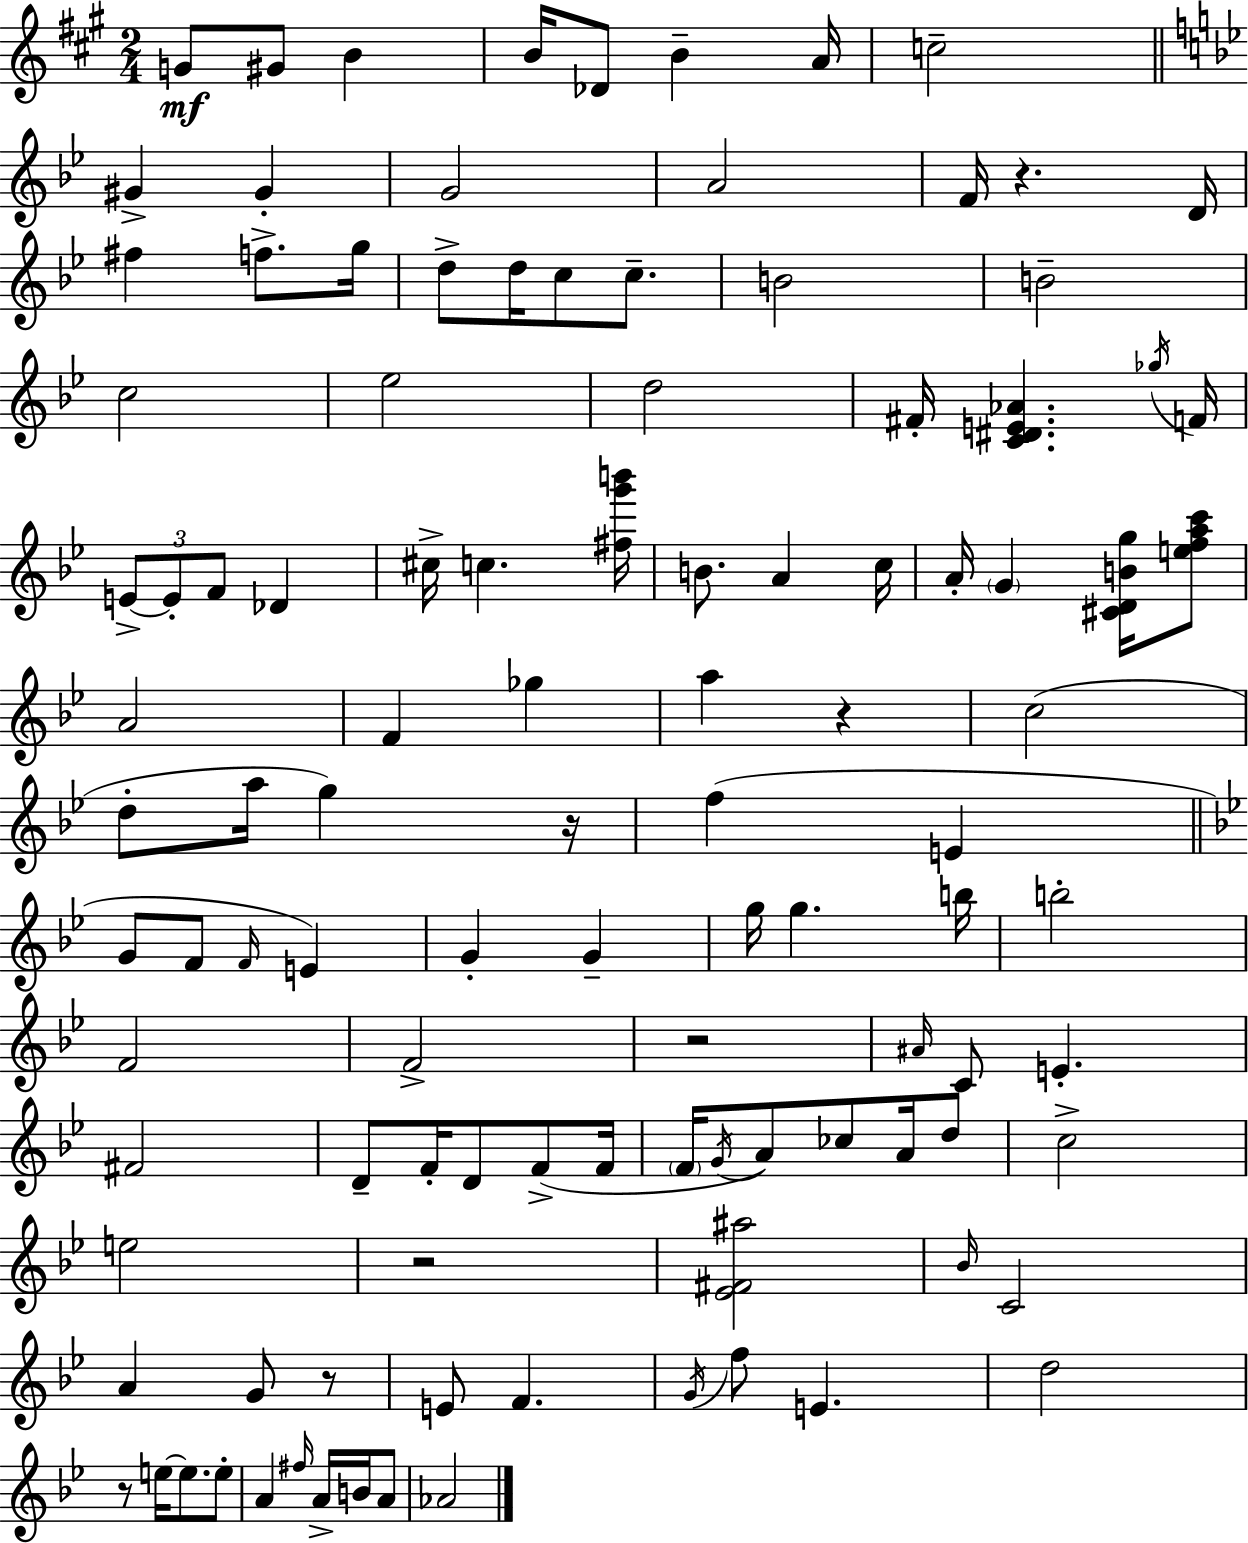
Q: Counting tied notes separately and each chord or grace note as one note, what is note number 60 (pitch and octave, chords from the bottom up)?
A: G4